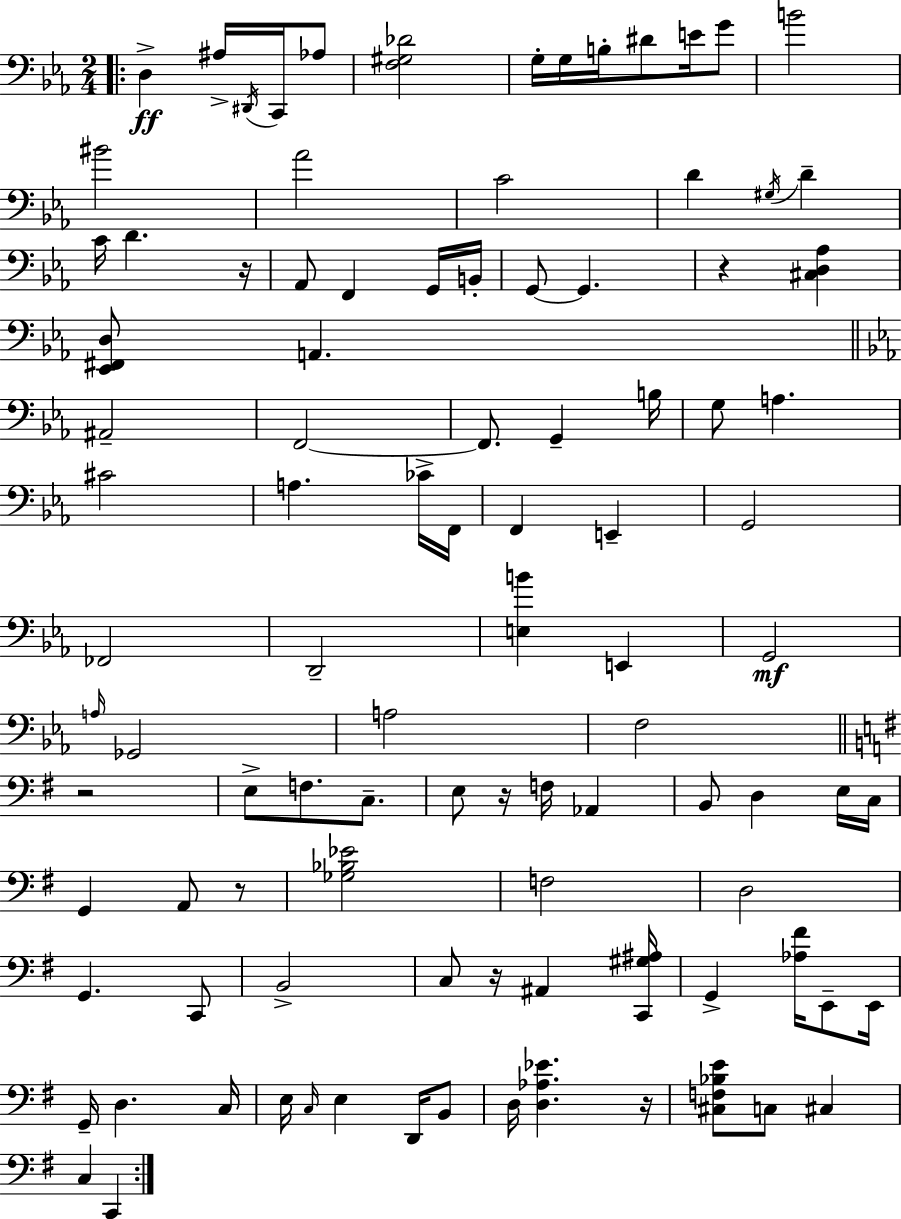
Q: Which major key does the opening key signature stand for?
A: Eb major